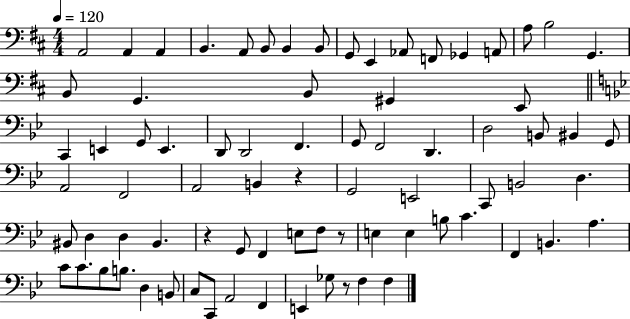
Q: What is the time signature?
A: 4/4